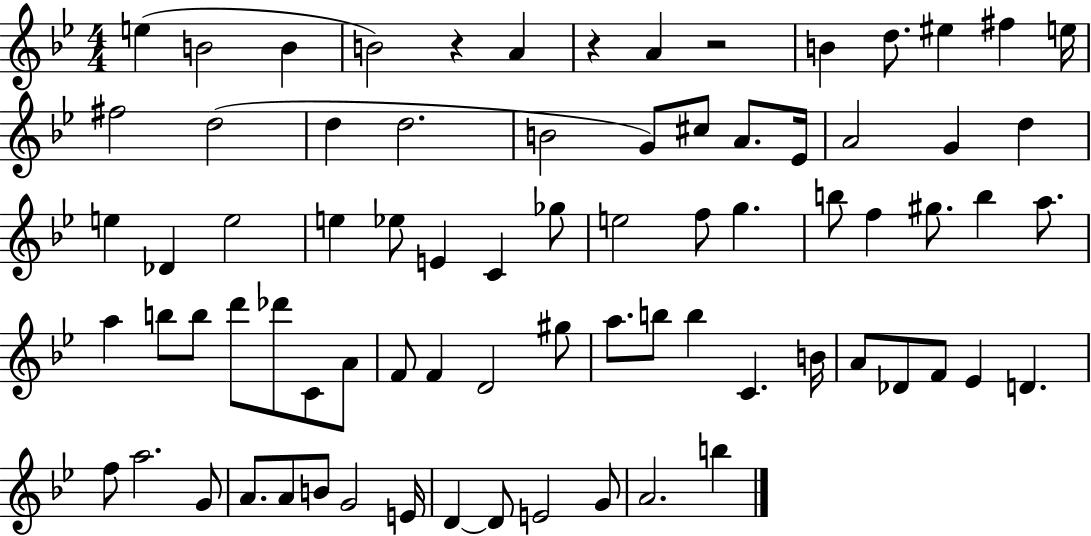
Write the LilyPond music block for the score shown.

{
  \clef treble
  \numericTimeSignature
  \time 4/4
  \key bes \major
  e''4( b'2 b'4 | b'2) r4 a'4 | r4 a'4 r2 | b'4 d''8. eis''4 fis''4 e''16 | \break fis''2 d''2( | d''4 d''2. | b'2 g'8) cis''8 a'8. ees'16 | a'2 g'4 d''4 | \break e''4 des'4 e''2 | e''4 ees''8 e'4 c'4 ges''8 | e''2 f''8 g''4. | b''8 f''4 gis''8. b''4 a''8. | \break a''4 b''8 b''8 d'''8 des'''8 c'8 a'8 | f'8 f'4 d'2 gis''8 | a''8. b''8 b''4 c'4. b'16 | a'8 des'8 f'8 ees'4 d'4. | \break f''8 a''2. g'8 | a'8. a'8 b'8 g'2 e'16 | d'4~ d'8 e'2 g'8 | a'2. b''4 | \break \bar "|."
}